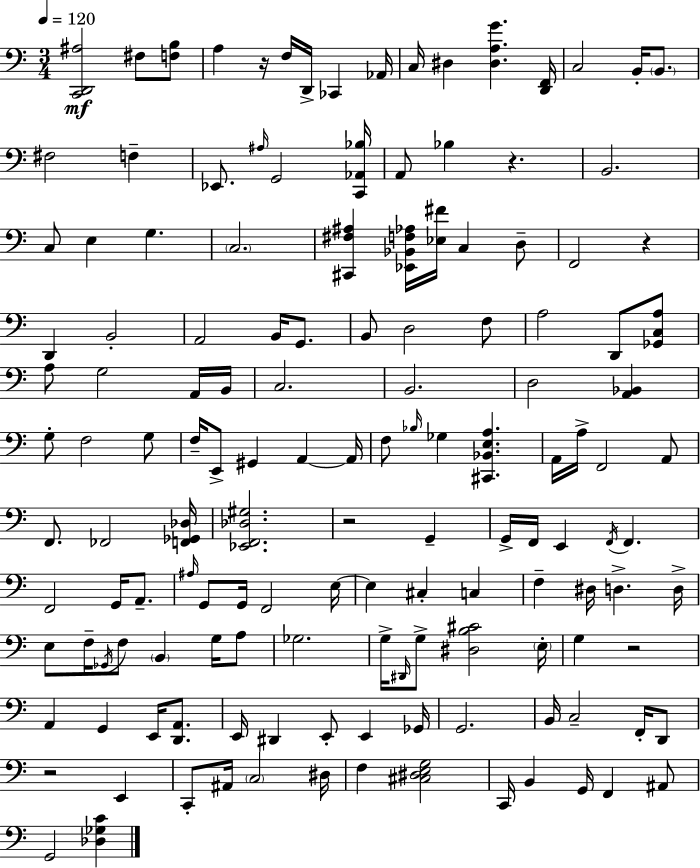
X:1
T:
M:3/4
L:1/8
Q:1/4=120
K:C clef=bass
!mf![C,,D,,^A,]4 ^F, [=F,B,] | A,2 z/2 F,/2 !accent!D,,/2 _C,,2 _A,,/2 | C,/2 ^D,2 [^D,A,G]3 [=D,,F,,]/2 | C,4 .B,,/2 B,,3/2 |
^F,4 !tenuto!=F,2 | _E,,3/2 {^A,/2} G,,4 [C,,_A,,_B,]/2 | A,, _B,2 z3 | B,,6 |
C, E,2 G,3 | C,6 | [^C,,^F,^A,]2 [_E,,_B,,=F,_A,]/2 [_E,^F]/2 =C,2 !tenuto!D, | F,,4 z2 |
D,,2 .B,,4 | A,,4 B,,/2 G,,3/2 | B,, D,4 F, | A,4 D,, [_G,,C,A,] |
A, G,4 A,,/2 B,,/2 | C,6 | B,,6 | D,4 [A,,_B,,]2 |
.G, F,4 G, | !tenuto!F,/2 !accent!E,, ^G,,2 A,,2- A,,/2 | F, {_B,/2} _G,2 [^C,,_B,,E,A,]3 | A,,/2 !accent!A,/2 F,,4 A,, |
F,,3/2 _F,,4 [=F,,_G,,_D,]/2 | [_E,,F,,_D,^G,]6 | z4 !tenuto!G,,2 | !accent!G,,/2 F,,/2 E,,2 {/F,,/2} F,,3 |
F,,4 G,,/2 !tenuto!A,,3/2 | {^A,/2} G,, G,,/2 F,,4 E,/2- | E,2 .^C,2 =C,2 | !tenuto!F,2 ^D,/2 !accent!=D,3 !accent!=D,/2 |
E, !tenuto!F,/2 {/_G,,/2} F, B,,2 =G,/2 A, | _G,6 | !accent!G,/2 {^D,,/2} !accent!G, [^D,B,^C]4 .E,/2 | G,2 z4 |
A,,2 G,,2 E,,/2 [D,,A,,]3/2 | E,,/2 ^D,,2 .E,, E,,2 _G,,/2 | G,,6 | B,,/2 !tenuto!C,4 .F,,/2 D,, |
z4 E,,2 | .C,, ^A,,/2 C,4 ^D,/2 | F,2 [^C,^D,E,G,]4 | C,,/2 B,,2 G,,/2 F,,2 ^A,, |
G,,4 [_D,_G,C]2 |]